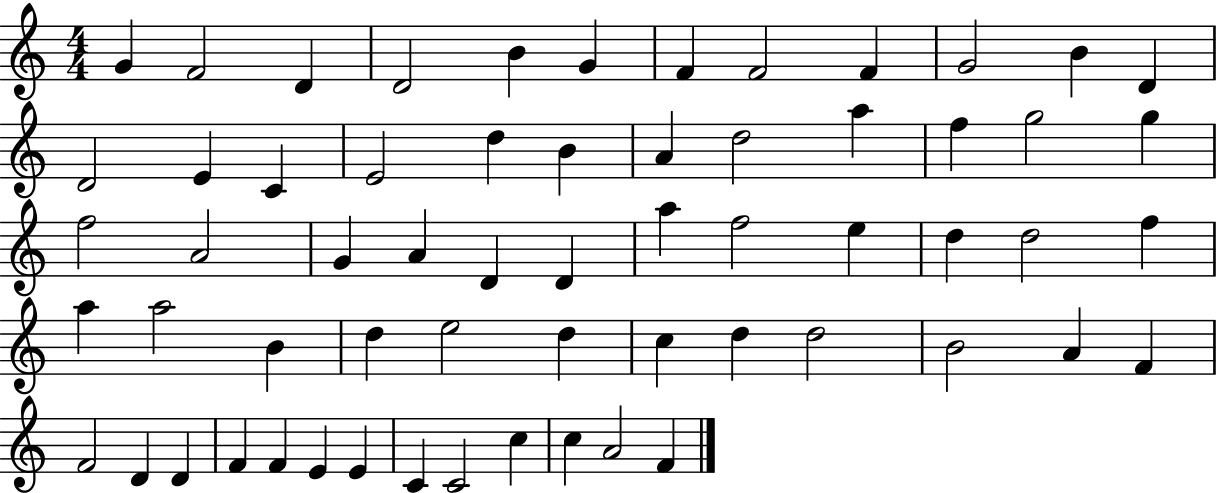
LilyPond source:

{
  \clef treble
  \numericTimeSignature
  \time 4/4
  \key c \major
  g'4 f'2 d'4 | d'2 b'4 g'4 | f'4 f'2 f'4 | g'2 b'4 d'4 | \break d'2 e'4 c'4 | e'2 d''4 b'4 | a'4 d''2 a''4 | f''4 g''2 g''4 | \break f''2 a'2 | g'4 a'4 d'4 d'4 | a''4 f''2 e''4 | d''4 d''2 f''4 | \break a''4 a''2 b'4 | d''4 e''2 d''4 | c''4 d''4 d''2 | b'2 a'4 f'4 | \break f'2 d'4 d'4 | f'4 f'4 e'4 e'4 | c'4 c'2 c''4 | c''4 a'2 f'4 | \break \bar "|."
}